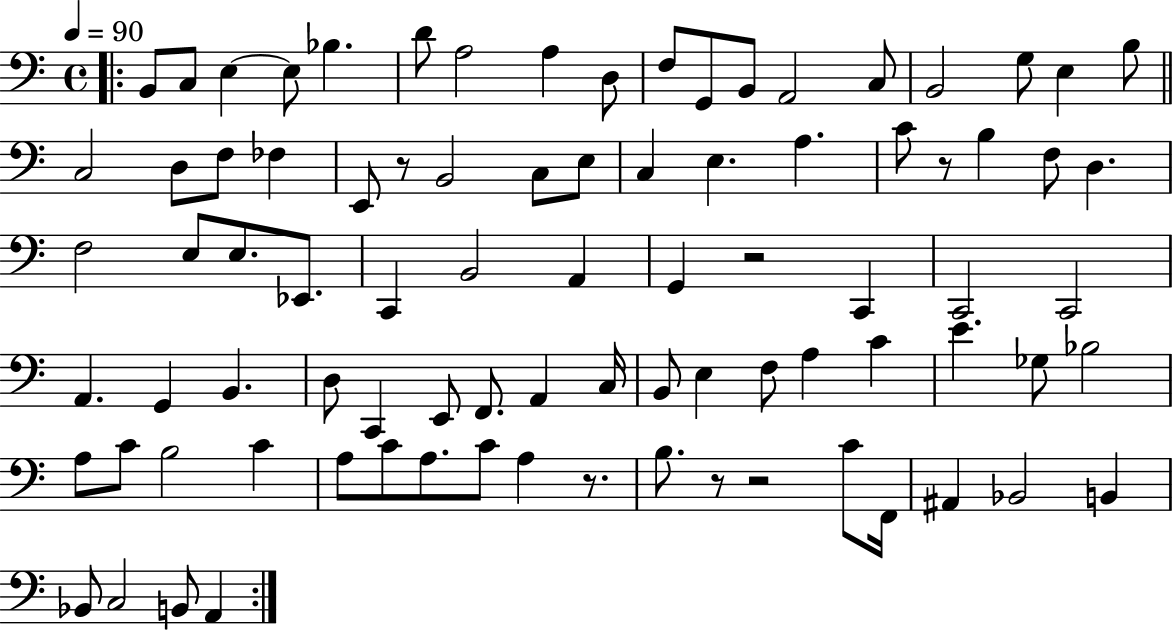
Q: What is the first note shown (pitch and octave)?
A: B2